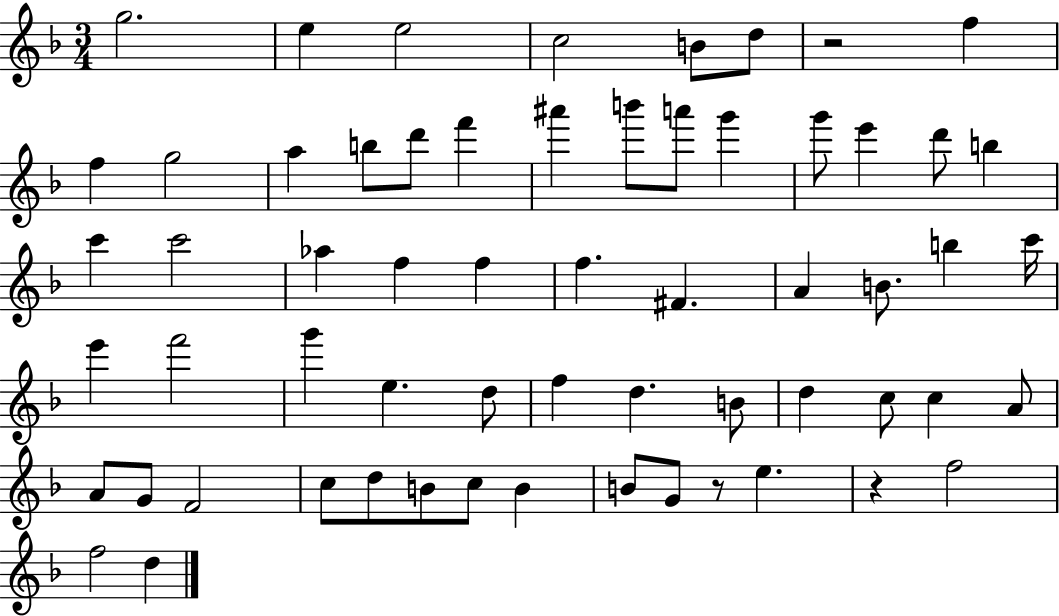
G5/h. E5/q E5/h C5/h B4/e D5/e R/h F5/q F5/q G5/h A5/q B5/e D6/e F6/q A#6/q B6/e A6/e G6/q G6/e E6/q D6/e B5/q C6/q C6/h Ab5/q F5/q F5/q F5/q. F#4/q. A4/q B4/e. B5/q C6/s E6/q F6/h G6/q E5/q. D5/e F5/q D5/q. B4/e D5/q C5/e C5/q A4/e A4/e G4/e F4/h C5/e D5/e B4/e C5/e B4/q B4/e G4/e R/e E5/q. R/q F5/h F5/h D5/q